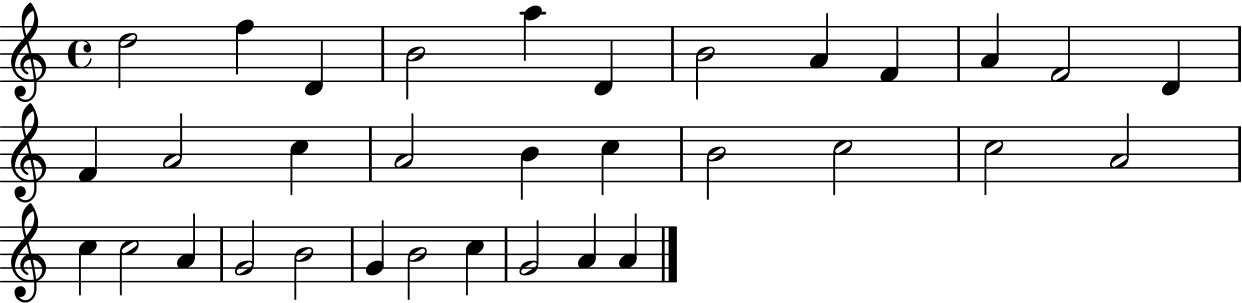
{
  \clef treble
  \time 4/4
  \defaultTimeSignature
  \key c \major
  d''2 f''4 d'4 | b'2 a''4 d'4 | b'2 a'4 f'4 | a'4 f'2 d'4 | \break f'4 a'2 c''4 | a'2 b'4 c''4 | b'2 c''2 | c''2 a'2 | \break c''4 c''2 a'4 | g'2 b'2 | g'4 b'2 c''4 | g'2 a'4 a'4 | \break \bar "|."
}